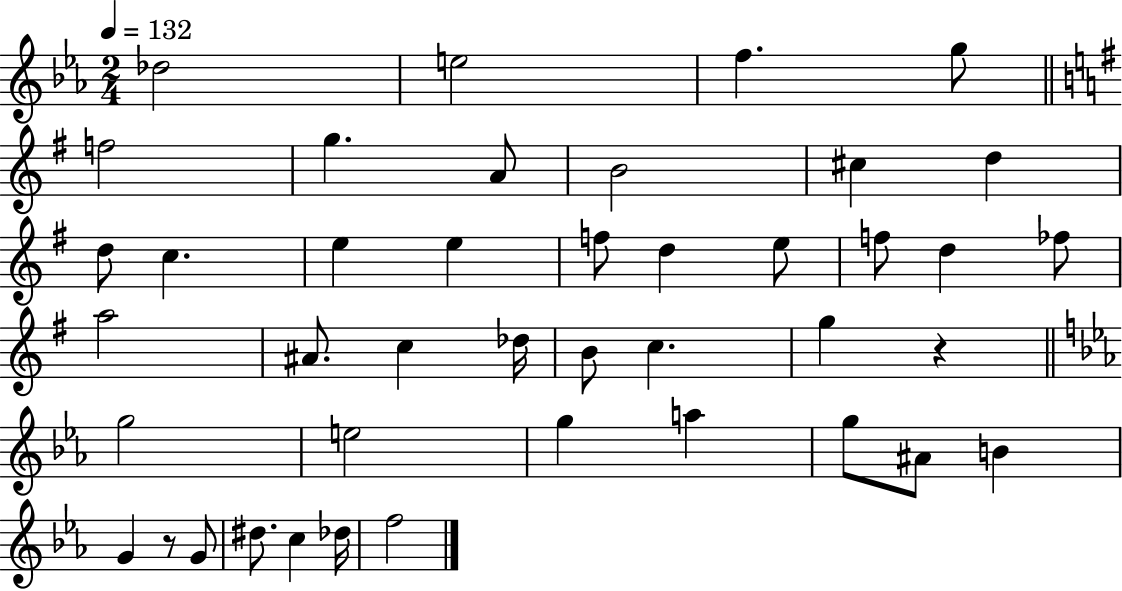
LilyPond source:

{
  \clef treble
  \numericTimeSignature
  \time 2/4
  \key ees \major
  \tempo 4 = 132
  des''2 | e''2 | f''4. g''8 | \bar "||" \break \key g \major f''2 | g''4. a'8 | b'2 | cis''4 d''4 | \break d''8 c''4. | e''4 e''4 | f''8 d''4 e''8 | f''8 d''4 fes''8 | \break a''2 | ais'8. c''4 des''16 | b'8 c''4. | g''4 r4 | \break \bar "||" \break \key ees \major g''2 | e''2 | g''4 a''4 | g''8 ais'8 b'4 | \break g'4 r8 g'8 | dis''8. c''4 des''16 | f''2 | \bar "|."
}